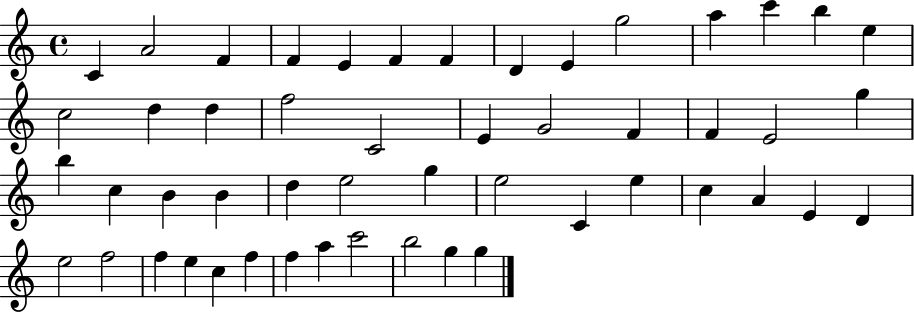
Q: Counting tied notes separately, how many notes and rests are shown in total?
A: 51